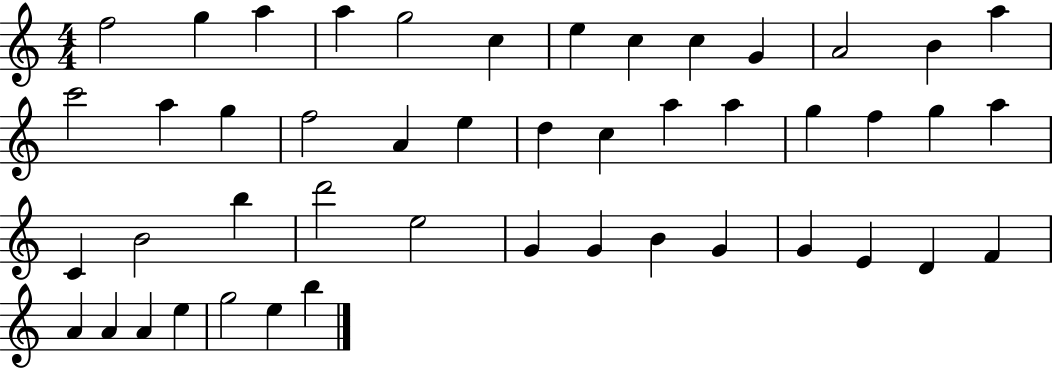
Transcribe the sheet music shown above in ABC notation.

X:1
T:
M:4/4
L:1/8
K:C
f4 g2 a2 | a2 g4 c2 | e2 c2 c2 G2 | A4 B2 a2 |
c'4 a2 g2 | f4 A2 e2 | d2 c2 a2 a2 | g2 f2 g2 a2 |
C2 B4 b2 | d'4 e4 | G2 G2 B2 G2 | G2 E2 D2 F2 |
A2 A2 A2 e2 | g4 e2 b2 |]